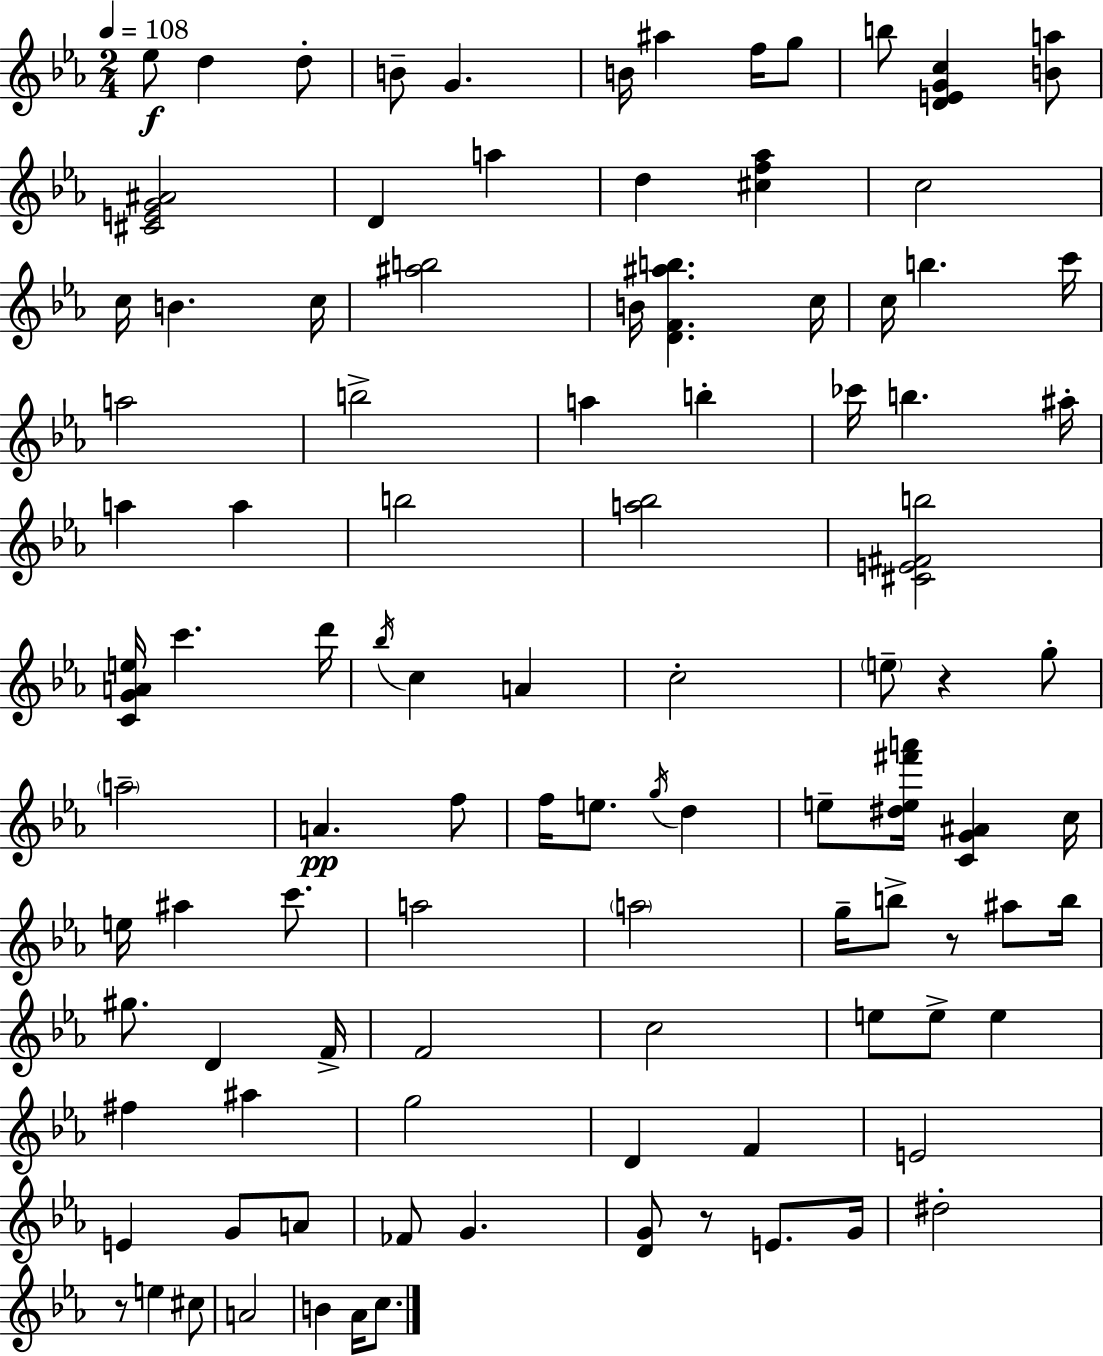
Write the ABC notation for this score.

X:1
T:
M:2/4
L:1/8
Q:1/4=108
K:Eb
!f!e d2 .d | !tenuto!=B G3 | =B/2 ^a2 f/2 g | =b [D=EGc]2 [=B=a] |
[^C=EG^A]4 | D2 =a2 | d2 [^cfa]2 | c4 |
c/2 =B3 c/2 | [^a=b]4 | =B/2 [DF^a=b]3 c/2 | c/2 =b3 c'/2 |
=a4 | !accent!=b4 | =a2 .=b2 | _c'/2 =b3 .^a/2 |
=a2 =a2 | =b4 | [=ab]4 | [^C=E^F=b]4 |
[CG=A=e]/2 c'3 d'/2 | {/b/2} c2 =A2 | .c4 | !tenuto!=e z2 .g |
!tenuto!=a4 | !pp!=A3 f | f/2 =e3/2 {/g/2} d2 | !tenuto!=e [^d=e^f'=a']/2 [CG^A]2 c/2 |
=e/2 ^a2 c'3/2 | =a4 | =a4 | !tenuto!g/2 !accent!=b z ^a =b/2 |
^g3/2 D2 !accent!F/2 | F4 | c4 | =e !accent!=e =e2 |
^f2 ^a2 | g4 | D2 F2 | =E4 |
=E2 G =A | _F G3 | [DG] z =E3/2 G/2 | .^d4 |
z =e2 ^c | =A4 | =B2 A/2 c3/2 |]